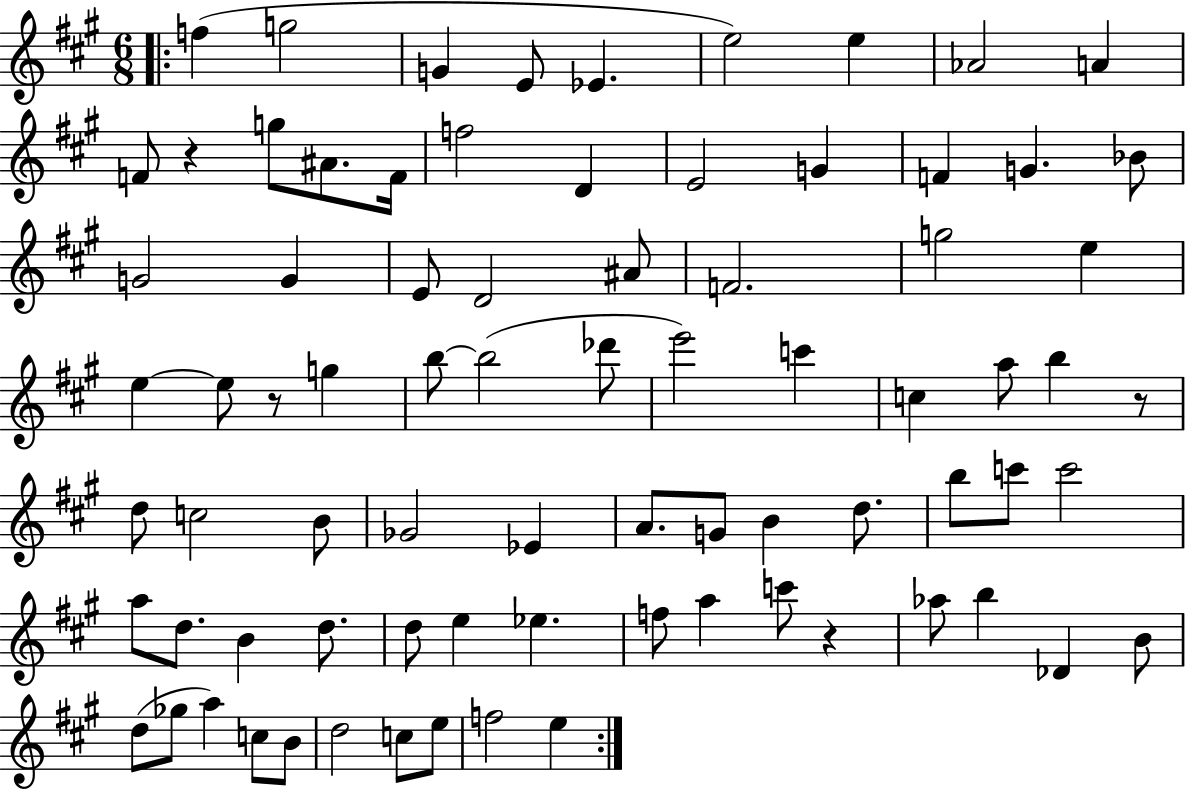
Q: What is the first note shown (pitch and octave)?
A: F5